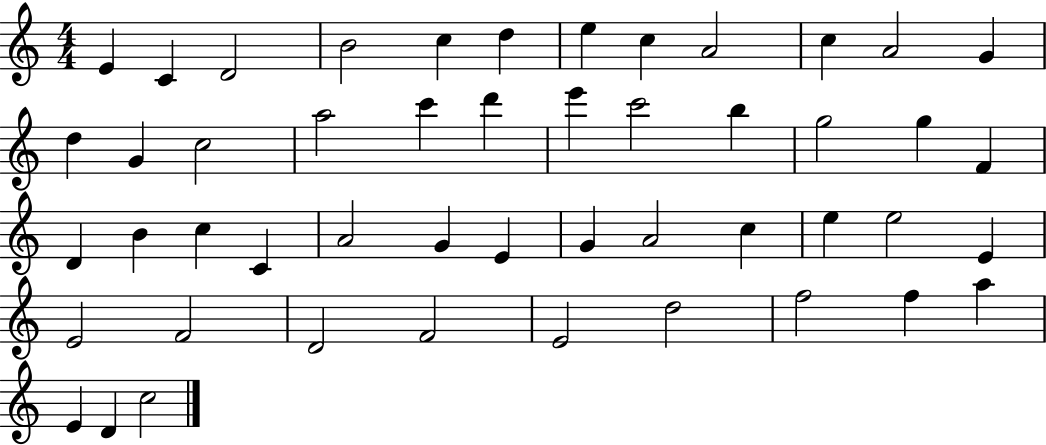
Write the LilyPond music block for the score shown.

{
  \clef treble
  \numericTimeSignature
  \time 4/4
  \key c \major
  e'4 c'4 d'2 | b'2 c''4 d''4 | e''4 c''4 a'2 | c''4 a'2 g'4 | \break d''4 g'4 c''2 | a''2 c'''4 d'''4 | e'''4 c'''2 b''4 | g''2 g''4 f'4 | \break d'4 b'4 c''4 c'4 | a'2 g'4 e'4 | g'4 a'2 c''4 | e''4 e''2 e'4 | \break e'2 f'2 | d'2 f'2 | e'2 d''2 | f''2 f''4 a''4 | \break e'4 d'4 c''2 | \bar "|."
}